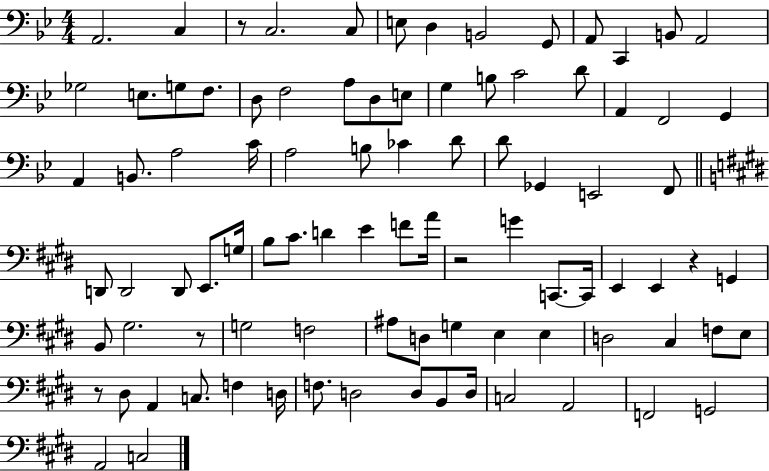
X:1
T:
M:4/4
L:1/8
K:Bb clef=bass
A,,6 C,2 | z C,6 C, | =E, D,2 =B,,4 G,, | A,, C,,2 =B,, A,,4 |
_G,4 =E,3/2 =G, F,3/2 | D, F,4 A, D, =E, | G,2 =B, C4 D | A,,2 F,,4 G,,2 |
A,,2 =B,,3/2 A,4 C/2 | A,4 =B, _C2 D | D _G,,2 =E,,4 F,, ||
K:E clef=bass
=D,, =D,,4 =D,, E,,3/2 =G,/2 | B, C3/2 =D2 E2 =F A/2 | z4 =G2 =C,,3/2- =C,,/2 | E,,2 E,,2 z2 =G,,2 |
B,, G,6 z | =G,4 =F,4 | ^A, =D, =G,2 E,2 E,2 | =D,4 C,2 =F, E, |
z D, A,,2 =C,3/2 =F,2 =D,/2 | =F,3/2 =D,4 =D, B,, =D,/2 | =C,4 A,,4 | =F,,4 =G,,4 |
A,,4 =C,4 |]